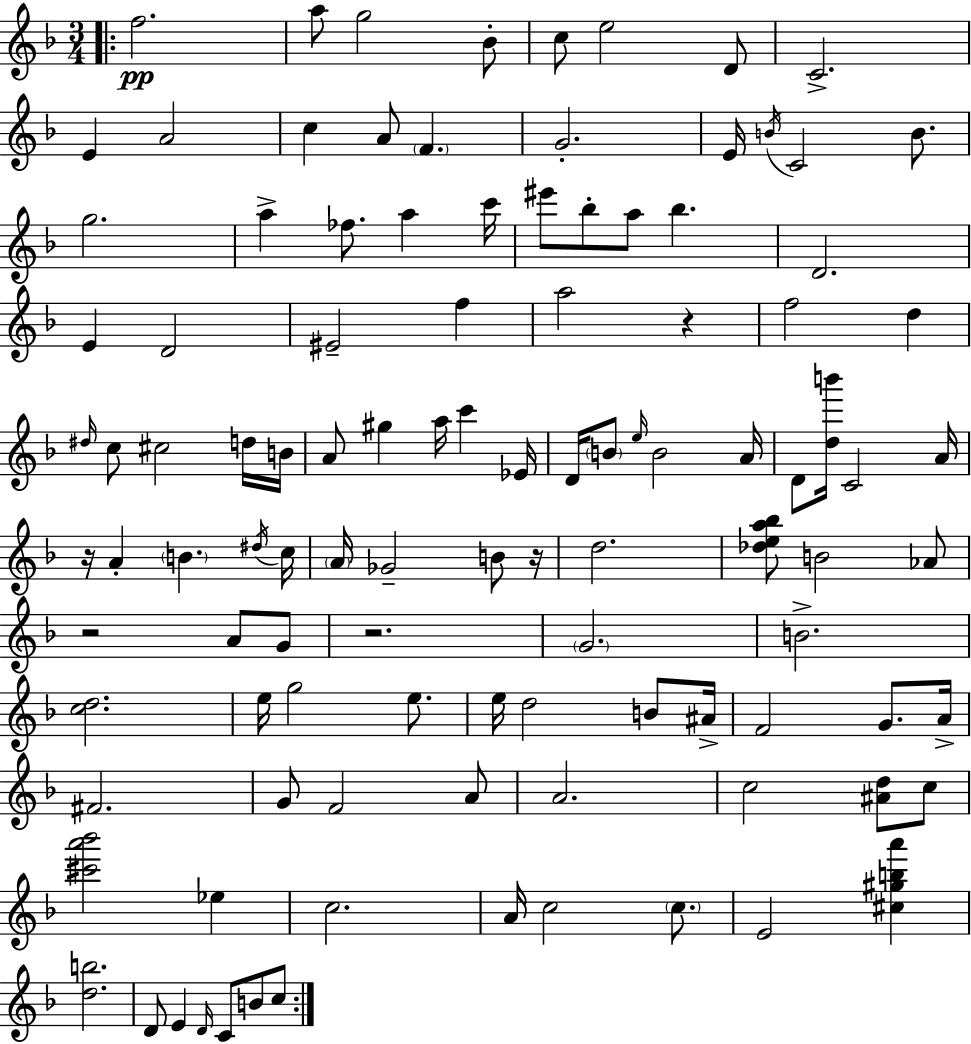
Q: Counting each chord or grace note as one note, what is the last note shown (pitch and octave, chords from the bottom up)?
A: C5